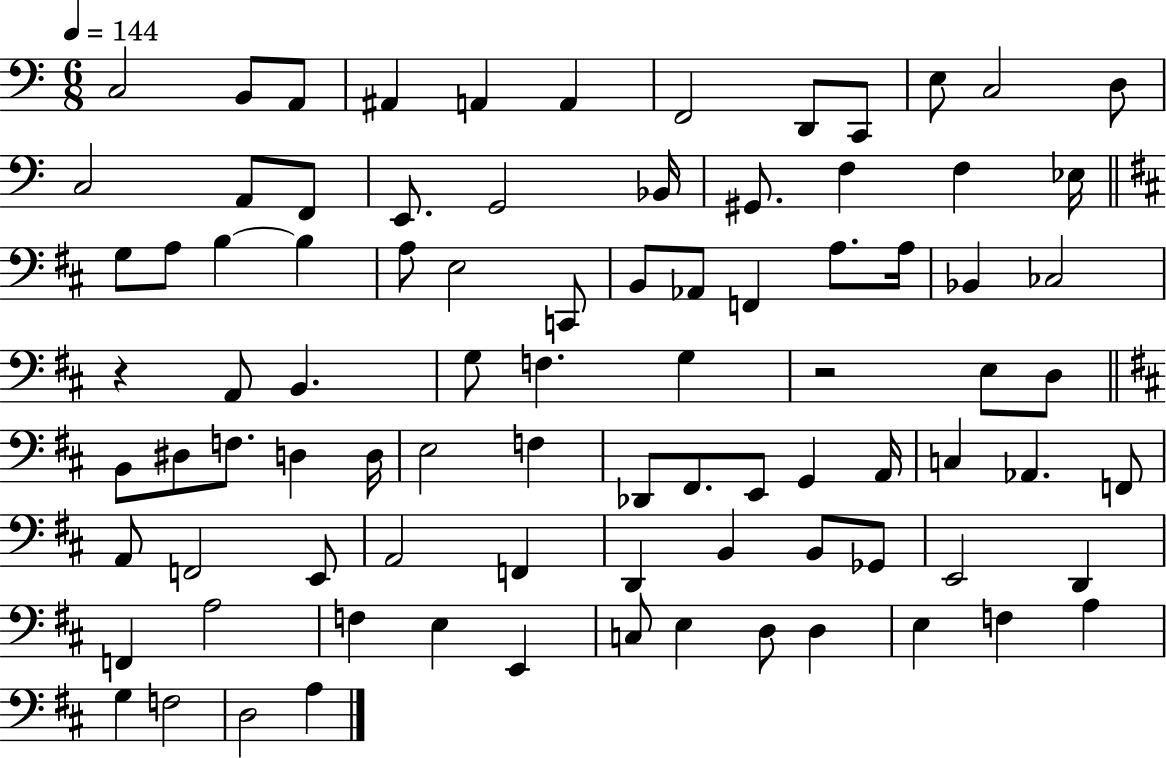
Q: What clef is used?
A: bass